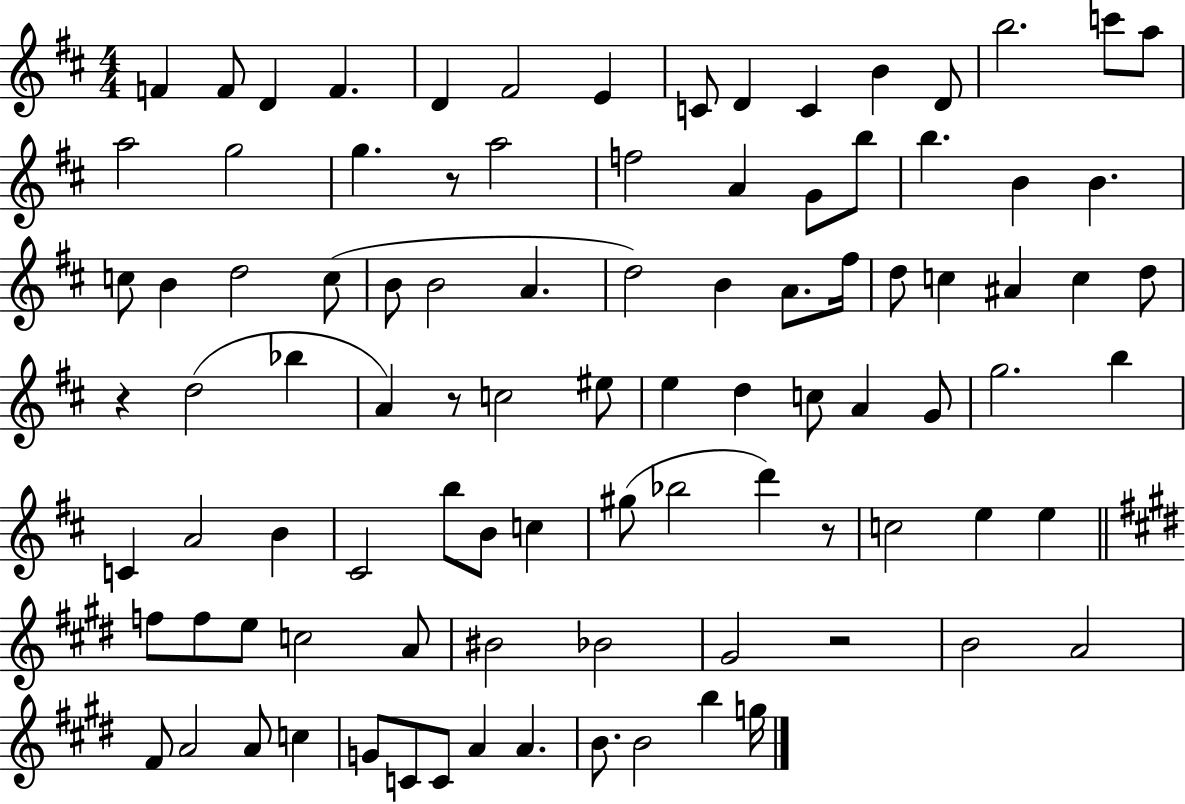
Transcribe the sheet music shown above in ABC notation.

X:1
T:
M:4/4
L:1/8
K:D
=F2 =F D2 =F3 | D2 F4 E2 | =C D2 =C2 B2 D | b6 =c' a |
a4 g4 | g3 z a4 | =f4 A2 G b | b3 B2 B3 |
=c B2 d4 (=c | B B4 A3 | d4) B2 A3/2 f/2 | d =c2 ^A2 =c2 d |
z2 (d4 _b2 | A2) z =c4 ^e | e2 d2 =c A2 G | g6 b2 |
=C2 A4 B2 | C4 b B =c2 | (^g _b4 d'2) z | =c4 e2 e2 ||
K:E
=f =f e =c4 A | ^B4 _B4 | G4 z4 | B4 A4 |
F A4 A =c2 | =G =C =C A2 A3 | B3/2 B4 b2 =g/2 |]